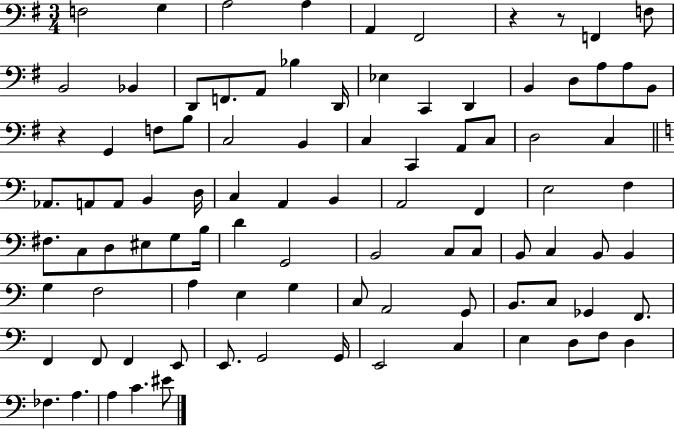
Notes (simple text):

F3/h G3/q A3/h A3/q A2/q F#2/h R/q R/e F2/q F3/e B2/h Bb2/q D2/e F2/e. A2/e Bb3/q D2/s Eb3/q C2/q D2/q B2/q D3/e A3/e A3/e B2/e R/q G2/q F3/e B3/e C3/h B2/q C3/q C2/q A2/e C3/e D3/h C3/q Ab2/e. A2/e A2/e B2/q D3/s C3/q A2/q B2/q A2/h F2/q E3/h F3/q F#3/e. C3/e D3/e E#3/e G3/e B3/s D4/q G2/h B2/h C3/e C3/e B2/e C3/q B2/e B2/q G3/q F3/h A3/q E3/q G3/q C3/e A2/h G2/e B2/e. C3/e Gb2/q F2/e. F2/q F2/e F2/q E2/e E2/e. G2/h G2/s E2/h C3/q E3/q D3/e F3/e D3/q Fb3/q. A3/q. A3/q C4/q. E#4/e